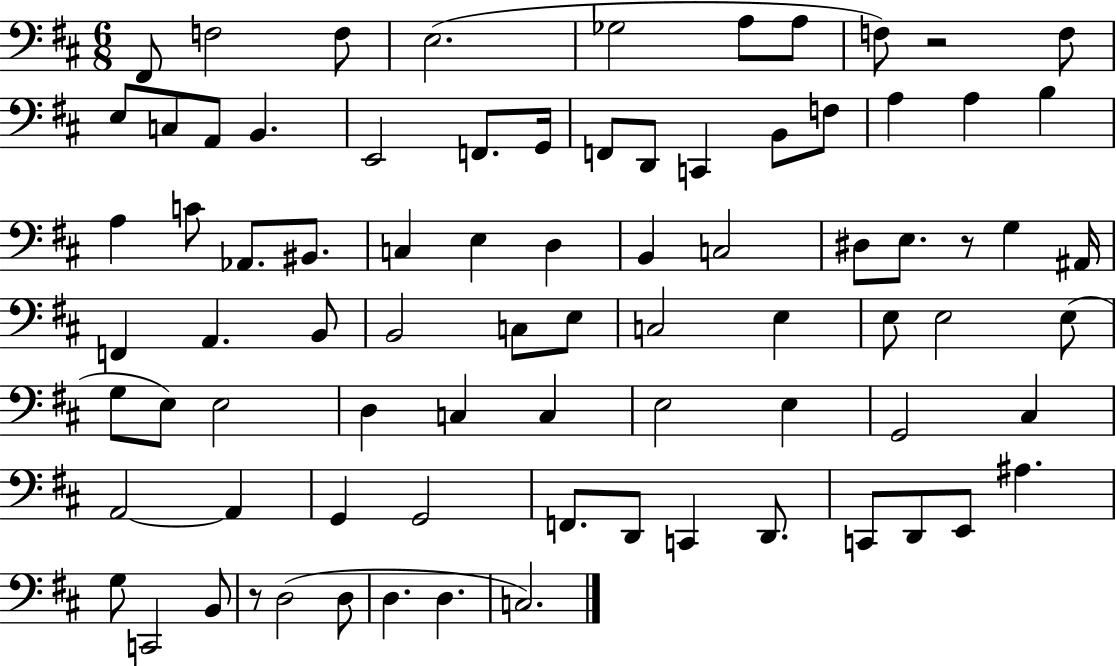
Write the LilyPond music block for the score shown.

{
  \clef bass
  \numericTimeSignature
  \time 6/8
  \key d \major
  fis,8 f2 f8 | e2.( | ges2 a8 a8 | f8) r2 f8 | \break e8 c8 a,8 b,4. | e,2 f,8. g,16 | f,8 d,8 c,4 b,8 f8 | a4 a4 b4 | \break a4 c'8 aes,8. bis,8. | c4 e4 d4 | b,4 c2 | dis8 e8. r8 g4 ais,16 | \break f,4 a,4. b,8 | b,2 c8 e8 | c2 e4 | e8 e2 e8( | \break g8 e8) e2 | d4 c4 c4 | e2 e4 | g,2 cis4 | \break a,2~ a,4 | g,4 g,2 | f,8. d,8 c,4 d,8. | c,8 d,8 e,8 ais4. | \break g8 c,2 b,8 | r8 d2( d8 | d4. d4. | c2.) | \break \bar "|."
}